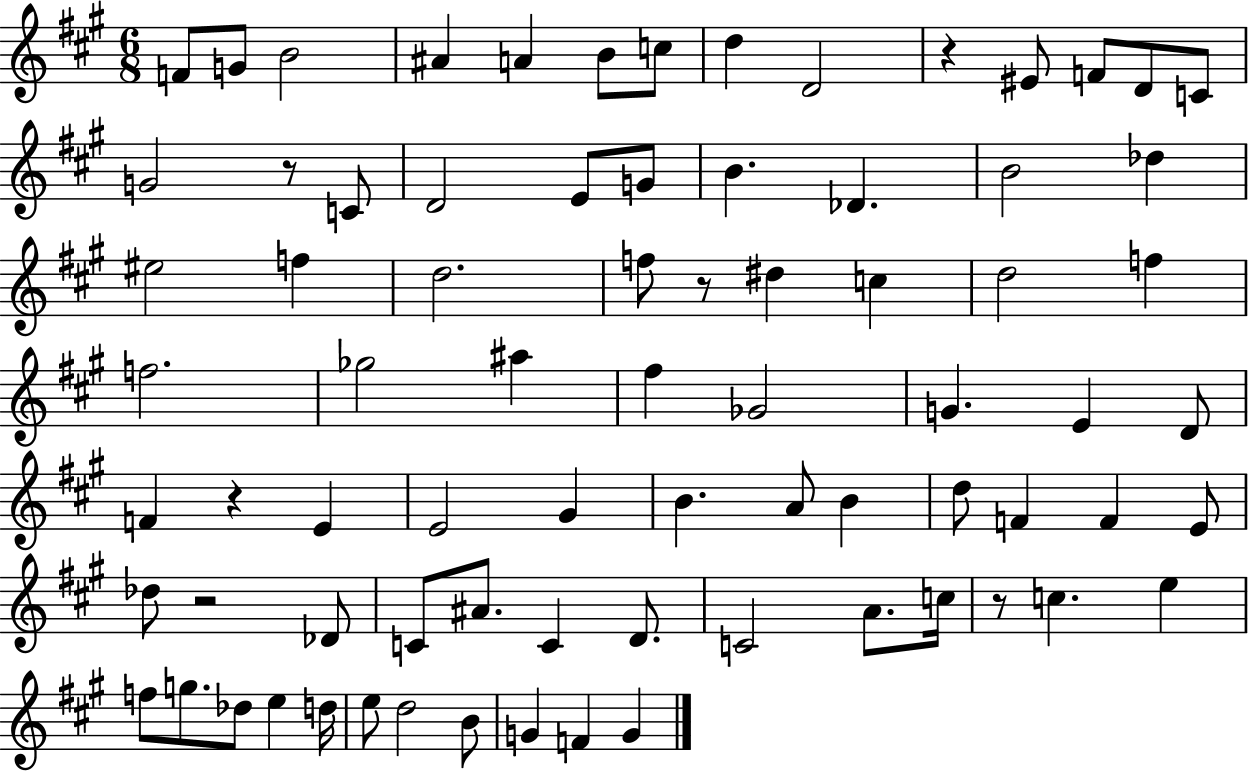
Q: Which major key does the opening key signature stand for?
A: A major